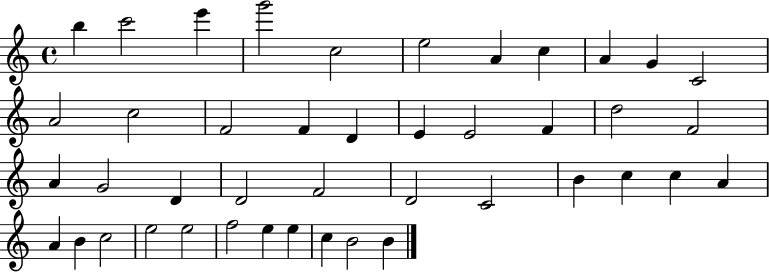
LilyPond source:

{
  \clef treble
  \time 4/4
  \defaultTimeSignature
  \key c \major
  b''4 c'''2 e'''4 | g'''2 c''2 | e''2 a'4 c''4 | a'4 g'4 c'2 | \break a'2 c''2 | f'2 f'4 d'4 | e'4 e'2 f'4 | d''2 f'2 | \break a'4 g'2 d'4 | d'2 f'2 | d'2 c'2 | b'4 c''4 c''4 a'4 | \break a'4 b'4 c''2 | e''2 e''2 | f''2 e''4 e''4 | c''4 b'2 b'4 | \break \bar "|."
}